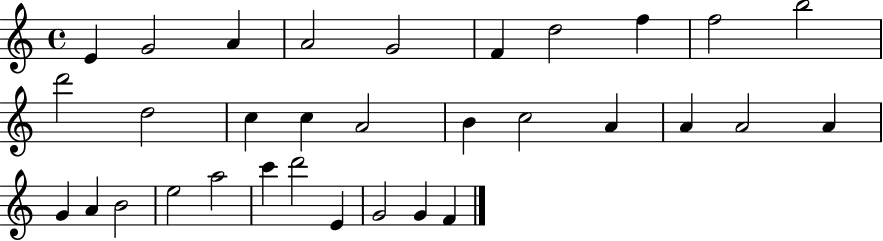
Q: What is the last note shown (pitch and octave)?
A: F4